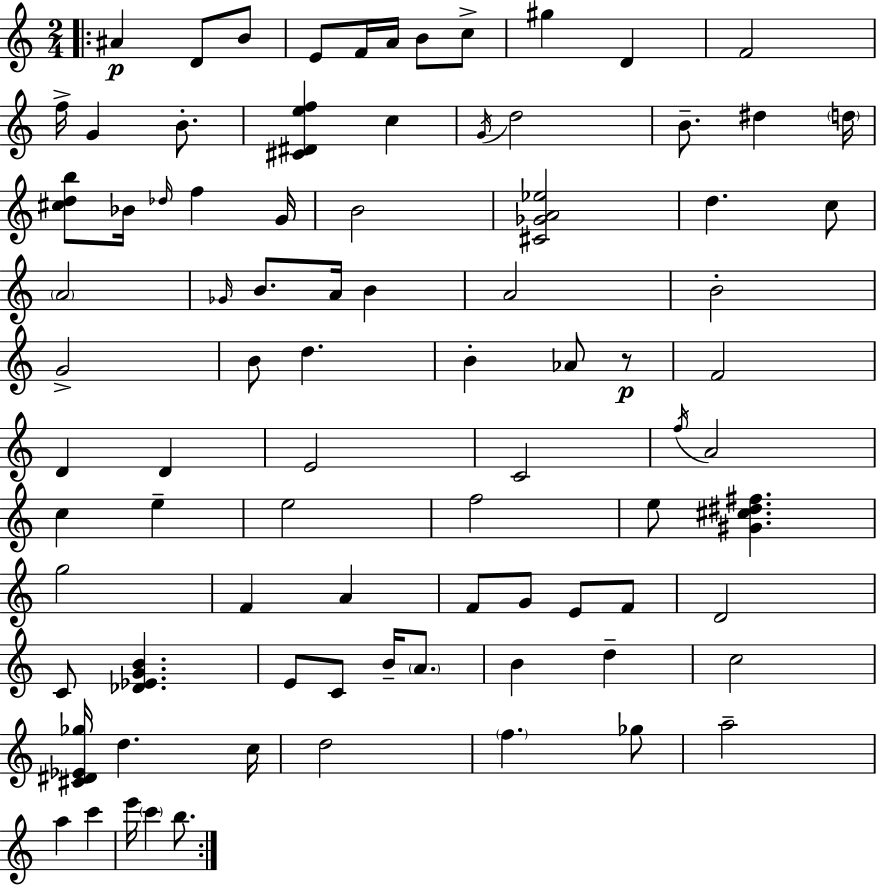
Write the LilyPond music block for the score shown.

{
  \clef treble
  \numericTimeSignature
  \time 2/4
  \key a \minor
  \repeat volta 2 { \bar ".|:" ais'4\p d'8 b'8 | e'8 f'16 a'16 b'8 c''8-> | gis''4 d'4 | f'2 | \break f''16-> g'4 b'8.-. | <cis' dis' e'' f''>4 c''4 | \acciaccatura { g'16 } d''2 | b'8.-- dis''4 \parenthesize d''16 | \break <cis'' d'' b''>8 bes'16 \grace { des''16 } f''4 g'16 | b'2 | <cis' ges' a' ees''>2 | d''4. c''8 | \break \parenthesize a'2 | \grace { ges'16 } b'8. a'16 b'4 | a'2 | b'2-. | \break g'2-> | b'8 d''4. | b'4-. aes'8 r8\p | f'2 | \break d'4 d'4 | e'2 | c'2 | \acciaccatura { f''16 } a'2 | \break c''4 e''4-- | e''2 | f''2 | e''8 <gis' cis'' dis'' fis''>4. | \break g''2 | f'4 a'4 | f'8 g'8 e'8 f'8 | d'2 | \break c'8 <des' ees' g' b'>4. | e'8 c'8 b'16-- \parenthesize a'8. | b'4 d''4-- | c''2 | \break <cis' dis' ees' ges''>16 d''4. c''16 | d''2 | \parenthesize f''4. ges''8 | a''2-- | \break a''4 c'''4 | e'''16 \parenthesize c'''4 b''8. | }
}